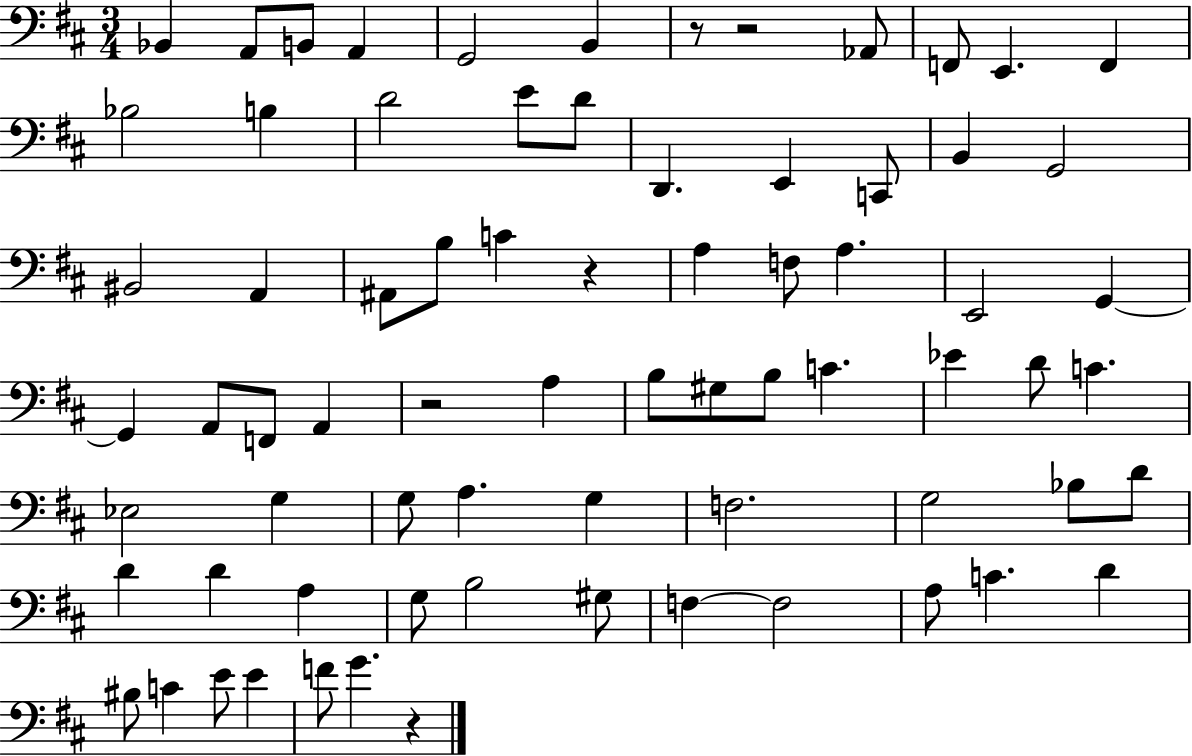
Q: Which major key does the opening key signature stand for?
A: D major